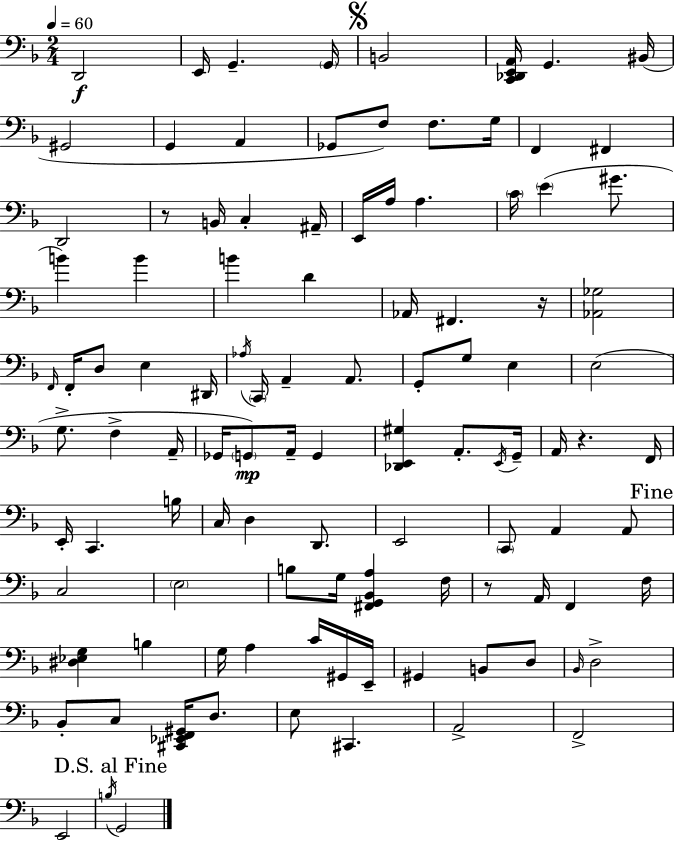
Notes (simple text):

D2/h E2/s G2/q. G2/s B2/h [C2,Db2,E2,A2]/s G2/q. B#2/s G#2/h G2/q A2/q Gb2/e F3/e F3/e. G3/s F2/q F#2/q D2/h R/e B2/s C3/q A#2/s E2/s A3/s A3/q. C4/s E4/q G#4/e. B4/q B4/q B4/q D4/q Ab2/s F#2/q. R/s [Ab2,Gb3]/h {F2/s} F2/s D3/e E3/q D#2/s {Ab3/s} C2/s A2/q A2/e. G2/e G3/e E3/q E3/h G3/e. F3/q A2/s Gb2/s G2/e A2/s G2/q [Db2,E2,G#3]/q A2/e. {E2/s} G2/s A2/s R/q. F2/s E2/s C2/q. B3/s C3/s D3/q D2/e. E2/h C2/e A2/q A2/e C3/h E3/h B3/e G3/s [F#2,G2,Bb2,A3]/q F3/s R/e A2/s F2/q F3/s [D#3,Eb3,G3]/q B3/q G3/s A3/q C4/s G#2/s E2/s G#2/q B2/e D3/e {Bb2/s} D3/h Bb2/e C3/e [C#2,Eb2,F2,G#2]/s D3/e. E3/e C#2/q. A2/h F2/h E2/h {B3/s} G2/h